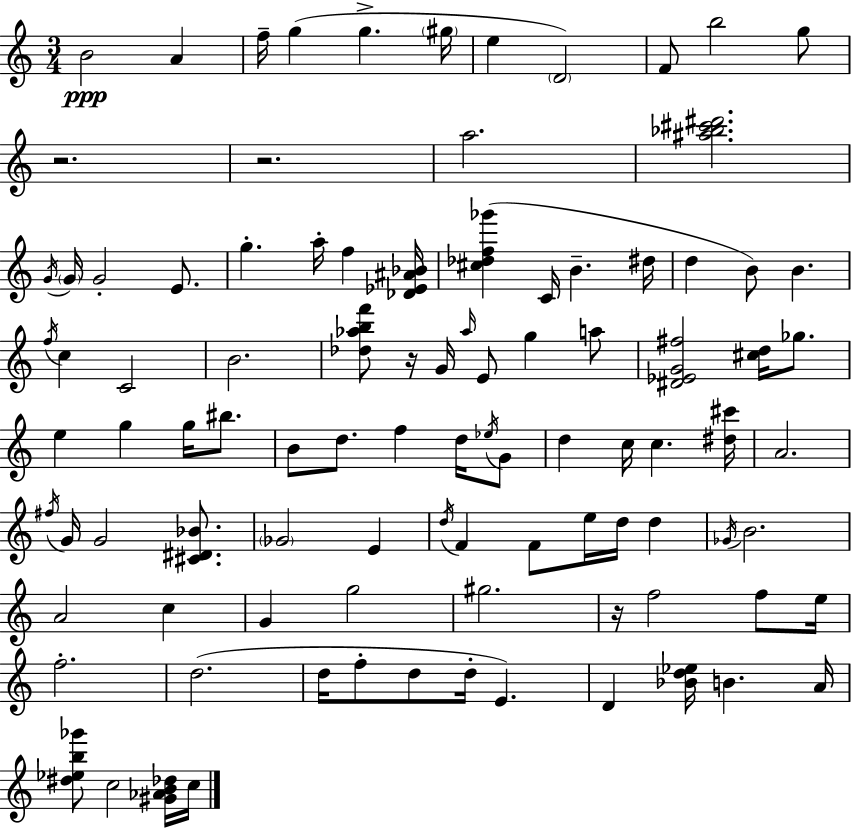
B4/h A4/q F5/s G5/q G5/q. G#5/s E5/q D4/h F4/e B5/h G5/e R/h. R/h. A5/h. [A#5,Bb5,C#6,D#6]/h. {G4/s} G4/s G4/h E4/e. G5/q. A5/s F5/q [Db4,Eb4,A#4,Bb4]/s [C#5,Db5,F5,Gb6]/q C4/s B4/q. D#5/s D5/q B4/e B4/q. {F5/s} C5/q C4/h B4/h. [Db5,Ab5,B5,F6]/e R/s G4/s {Ab5/s} E4/e G5/q A5/e [D#4,Eb4,G4,F#5]/h [C#5,D5]/s Gb5/e. E5/q G5/q G5/s B#5/e. B4/e D5/e. F5/q D5/s {Eb5/s} G4/e D5/q C5/s C5/q. [D#5,C#6]/s A4/h. {F#5/s} G4/s G4/h [C#4,D#4,Bb4]/e. Gb4/h E4/q {D5/s} F4/q F4/e E5/s D5/s D5/q {Gb4/s} B4/h. A4/h C5/q G4/q G5/h G#5/h. R/s F5/h F5/e E5/s F5/h. D5/h. D5/s F5/e D5/e D5/s E4/q. D4/q [Bb4,D5,Eb5]/s B4/q. A4/s [D#5,Eb5,B5,Gb6]/e C5/h [G#4,Ab4,B4,Db5]/s C5/s